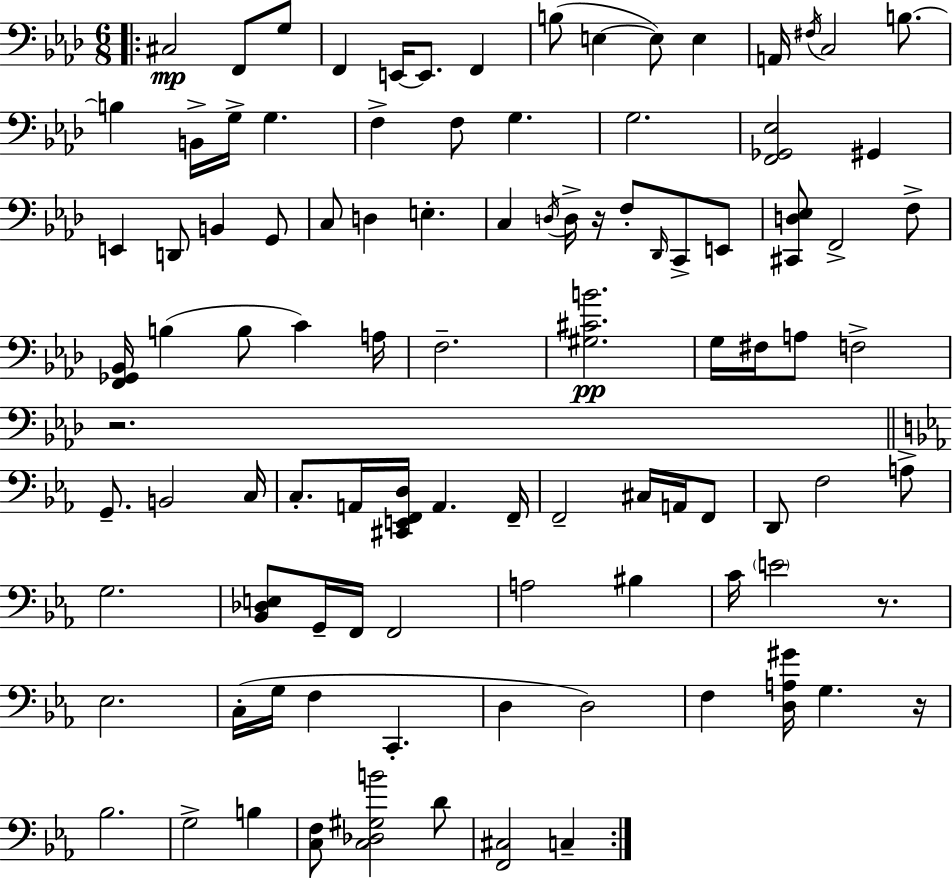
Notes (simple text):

C#3/h F2/e G3/e F2/q E2/s E2/e. F2/q B3/e E3/q E3/e E3/q A2/s {F#3/s} C3/h B3/e. B3/q B2/s G3/s G3/q. F3/q F3/e G3/q. G3/h. [F2,Gb2,Eb3]/h G#2/q E2/q D2/e B2/q G2/e C3/e D3/q E3/q. C3/q {D3/s} D3/s R/s F3/e {Db2/s} C2/e E2/e [C#2,D3,Eb3]/e F2/h F3/e [F2,Gb2,Bb2]/s B3/q B3/e C4/q A3/s F3/h. [G#3,C#4,B4]/h. G3/s F#3/s A3/e F3/h R/h. G2/e. B2/h C3/s C3/e. A2/s [C#2,E2,F2,D3]/s A2/q. F2/s F2/h C#3/s A2/s F2/e D2/e F3/h A3/e G3/h. [Bb2,Db3,E3]/e G2/s F2/s F2/h A3/h B#3/q C4/s E4/h R/e. Eb3/h. C3/s G3/s F3/q C2/q. D3/q D3/h F3/q [D3,A3,G#4]/s G3/q. R/s Bb3/h. G3/h B3/q [C3,F3]/e [C3,Db3,G#3,B4]/h D4/e [F2,C#3]/h C3/q